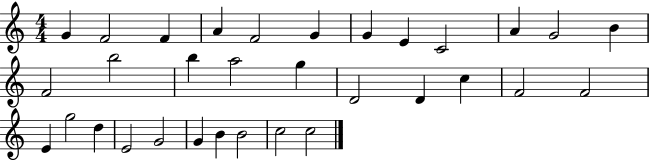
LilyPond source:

{
  \clef treble
  \numericTimeSignature
  \time 4/4
  \key c \major
  g'4 f'2 f'4 | a'4 f'2 g'4 | g'4 e'4 c'2 | a'4 g'2 b'4 | \break f'2 b''2 | b''4 a''2 g''4 | d'2 d'4 c''4 | f'2 f'2 | \break e'4 g''2 d''4 | e'2 g'2 | g'4 b'4 b'2 | c''2 c''2 | \break \bar "|."
}